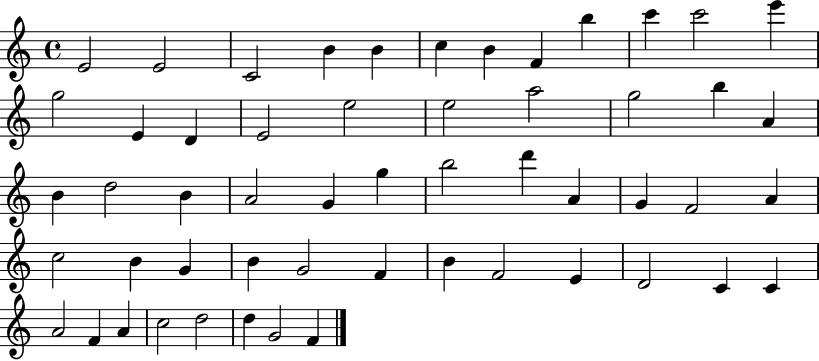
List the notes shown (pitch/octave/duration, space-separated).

E4/h E4/h C4/h B4/q B4/q C5/q B4/q F4/q B5/q C6/q C6/h E6/q G5/h E4/q D4/q E4/h E5/h E5/h A5/h G5/h B5/q A4/q B4/q D5/h B4/q A4/h G4/q G5/q B5/h D6/q A4/q G4/q F4/h A4/q C5/h B4/q G4/q B4/q G4/h F4/q B4/q F4/h E4/q D4/h C4/q C4/q A4/h F4/q A4/q C5/h D5/h D5/q G4/h F4/q